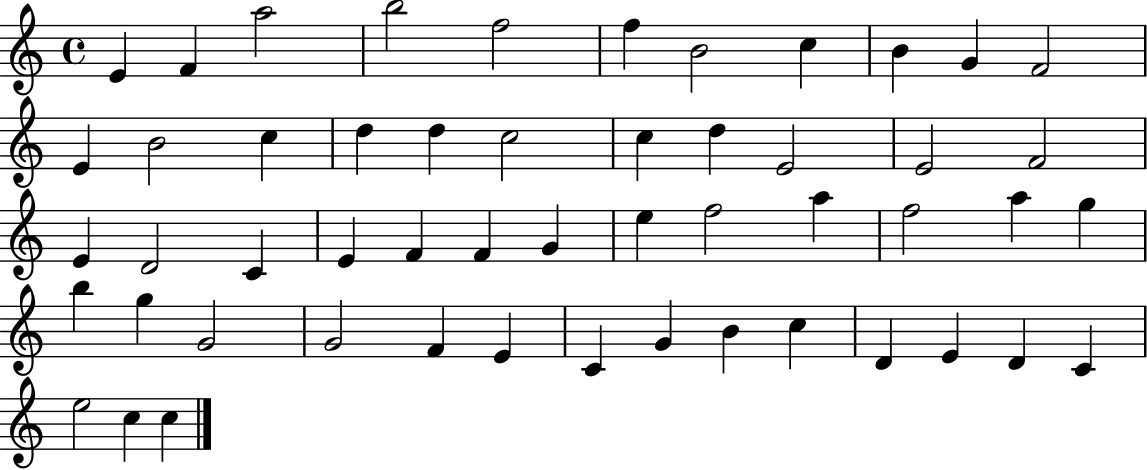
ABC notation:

X:1
T:
M:C
L:1/8
K:C
E2 F2 a4 | b4 f4 | f2 B4 c2 | B2 G2 F4 |
E2 B4 c2 | d2 d2 c4 | c2 d2 E4 | E4 F4 |
E2 D4 C2 | E2 F2 F2 G2 | e2 f4 a2 | f4 a2 g2 |
b2 g2 G4 | G4 F2 E2 | C2 G2 B2 c2 | D2 E2 D2 C2 |
e4 c2 c2 |]